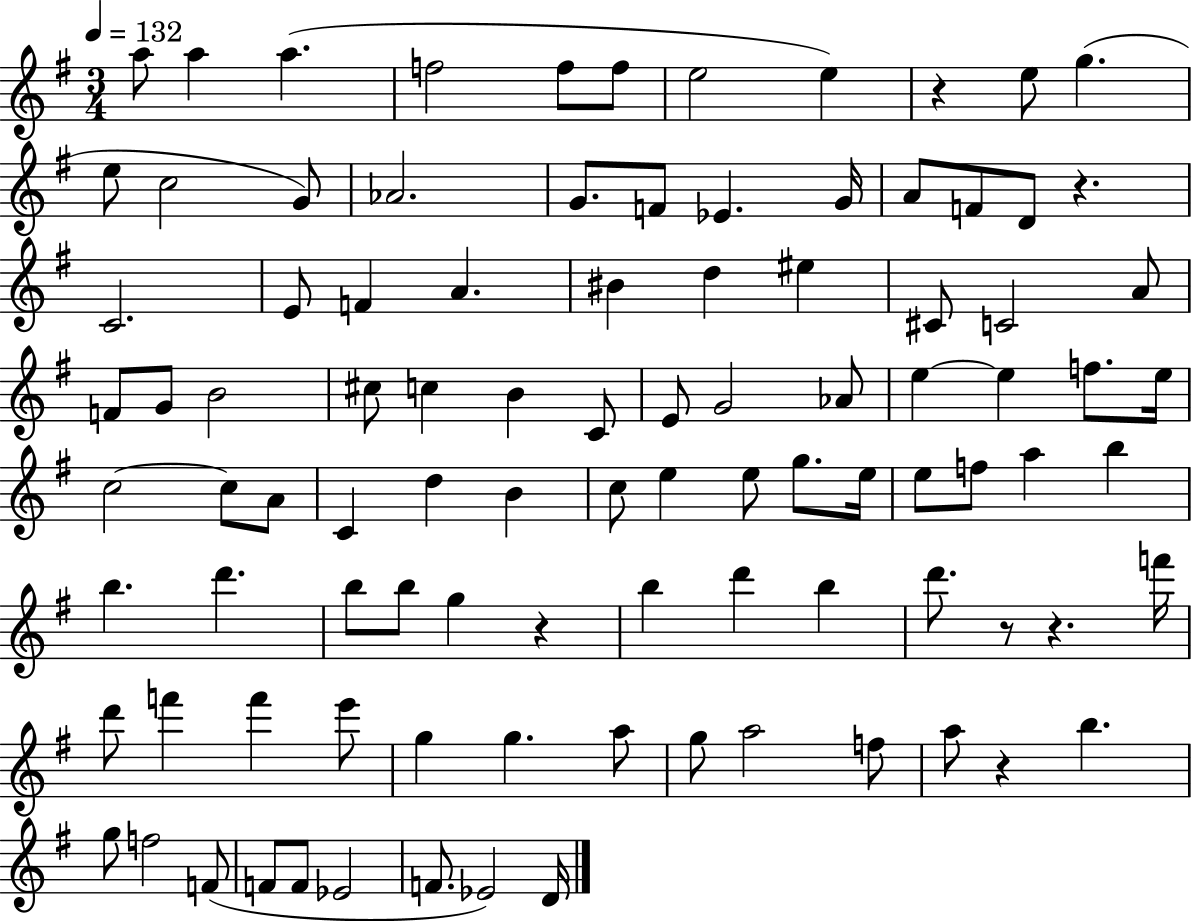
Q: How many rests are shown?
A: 6